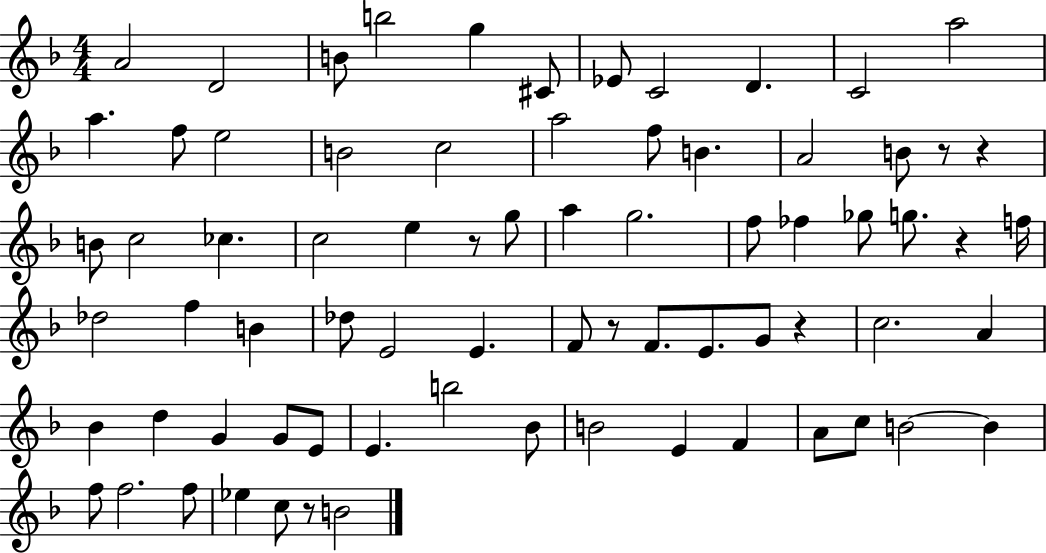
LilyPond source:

{
  \clef treble
  \numericTimeSignature
  \time 4/4
  \key f \major
  a'2 d'2 | b'8 b''2 g''4 cis'8 | ees'8 c'2 d'4. | c'2 a''2 | \break a''4. f''8 e''2 | b'2 c''2 | a''2 f''8 b'4. | a'2 b'8 r8 r4 | \break b'8 c''2 ces''4. | c''2 e''4 r8 g''8 | a''4 g''2. | f''8 fes''4 ges''8 g''8. r4 f''16 | \break des''2 f''4 b'4 | des''8 e'2 e'4. | f'8 r8 f'8. e'8. g'8 r4 | c''2. a'4 | \break bes'4 d''4 g'4 g'8 e'8 | e'4. b''2 bes'8 | b'2 e'4 f'4 | a'8 c''8 b'2~ b'4 | \break f''8 f''2. f''8 | ees''4 c''8 r8 b'2 | \bar "|."
}